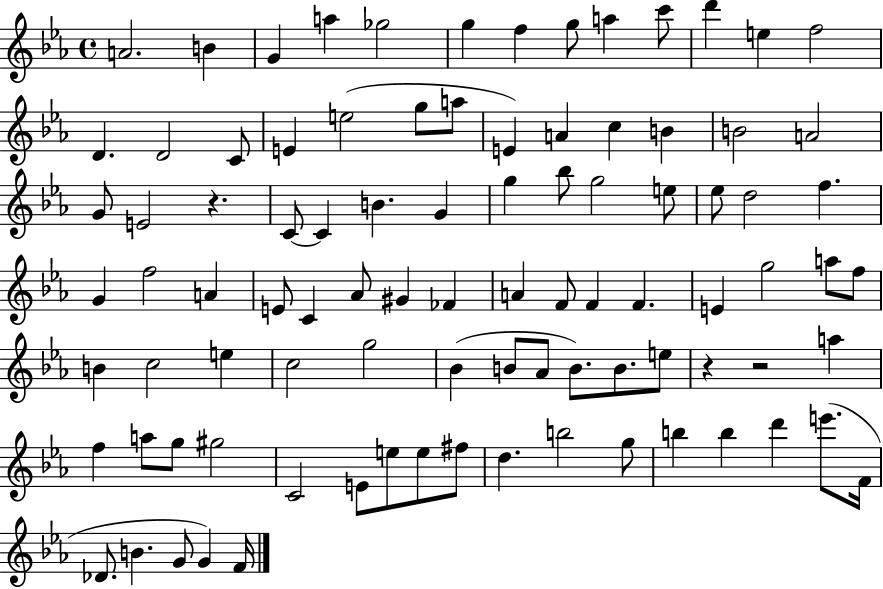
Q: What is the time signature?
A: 4/4